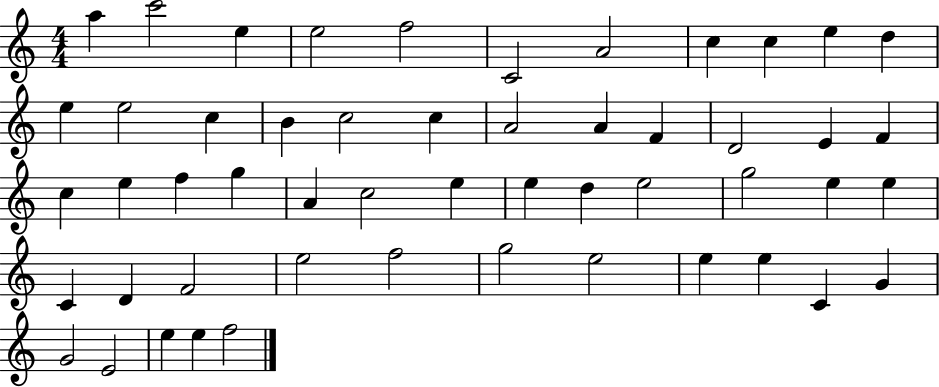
{
  \clef treble
  \numericTimeSignature
  \time 4/4
  \key c \major
  a''4 c'''2 e''4 | e''2 f''2 | c'2 a'2 | c''4 c''4 e''4 d''4 | \break e''4 e''2 c''4 | b'4 c''2 c''4 | a'2 a'4 f'4 | d'2 e'4 f'4 | \break c''4 e''4 f''4 g''4 | a'4 c''2 e''4 | e''4 d''4 e''2 | g''2 e''4 e''4 | \break c'4 d'4 f'2 | e''2 f''2 | g''2 e''2 | e''4 e''4 c'4 g'4 | \break g'2 e'2 | e''4 e''4 f''2 | \bar "|."
}